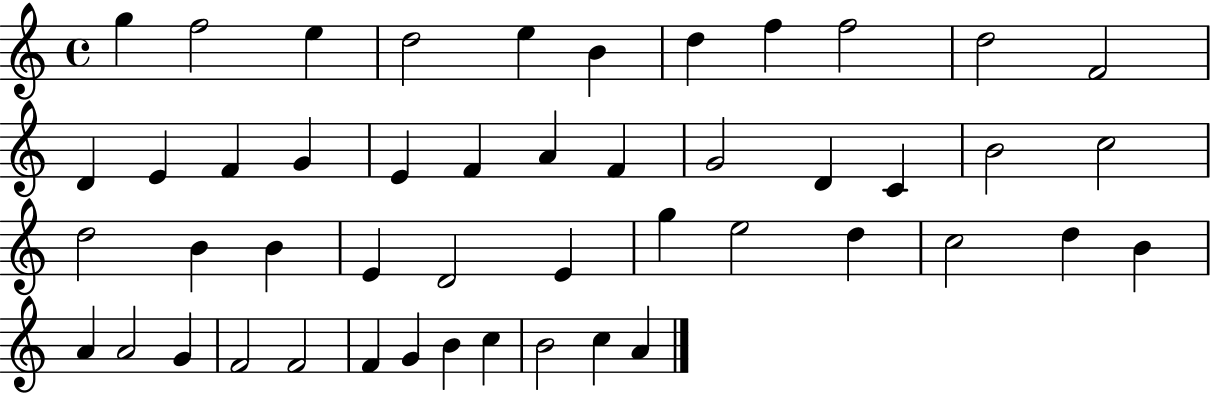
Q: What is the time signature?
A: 4/4